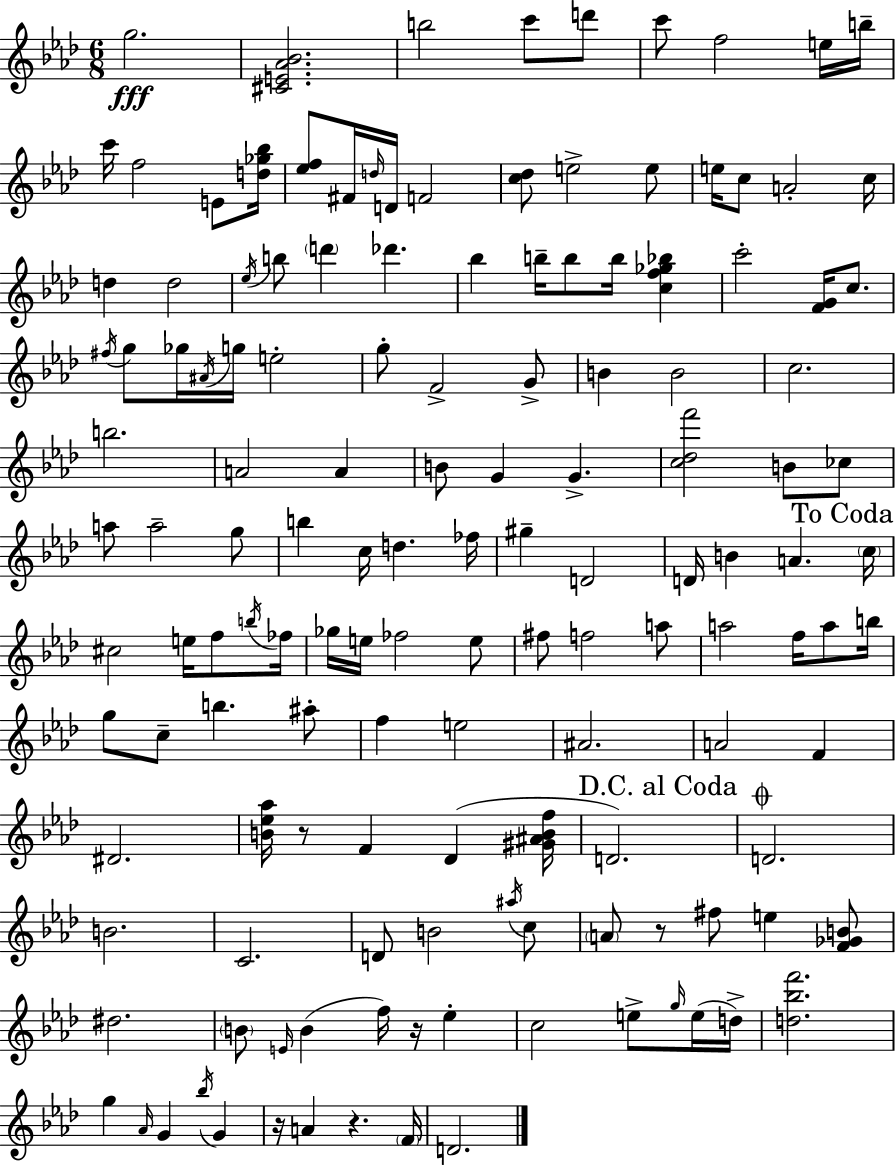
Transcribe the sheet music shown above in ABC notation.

X:1
T:
M:6/8
L:1/8
K:Fm
!fff!g6 | [^C=EAB]6 | =b4 c' =d' | c' f4 =e/2 !tenuto!=b/2 |
c'/2 f4 =E [=d_gb]/2 | [ef] ^F/2 {=d/2} =D/2 =F4 | [cd] !accent!=e4 =e | =e/2 c .=A4 c/2 |
=d2 =d4 | {/e/2} =b =d'2 _d'3 | b2 !tenuto!=b/2 =b =b/2 [cf_g_b]2 | .c'4 [FG]/2 c3/2 |
{/^f/2} g _g/2 {/^A/2} =g/2 .=e4 | .g !accent!F4 !accent!G | =B2 =B4 | c6 |
=b6 | =A4 =A2 | =B G2 !accent!G3 | [cdf']4 =B _c |
=a !tenuto!=a4 g | =b2 c/2 =d3 _f/2 | !tenuto!^g2 =D4 | =D/2 =B2 =A3 c/2 "^To Coda"|
^c4 =e/2 f {/=b/2} _f/2 | _g/2 =e/2 _f4 =e | ^f =f4 =a | =a4 f/2 =a =b/2 |
g !tenuto!c =b3 .^a | f2 =e4 | ^A6 | =A4 F2 |
^D6 | [=Bea]/2 z F2 (D2 [^G^A=Bf]/2 | =D6) "^D.C. al Coda"| !coda!=D6 |
=B6 | C6 | =D =B4 {/^a/2} c | =A z ^f =e2 [=F_G=B] |
^d6 | =B {=E/2} (=B2 f/2) z/2 ._e2 | c4 !accent!=e {g/2} (=e/2 !accent!=d/2) | [=dbf']6 |
g2 {A/2} G2 {/b/2} G2 | z/2 =A2 z3 F/2 | =D6 |]